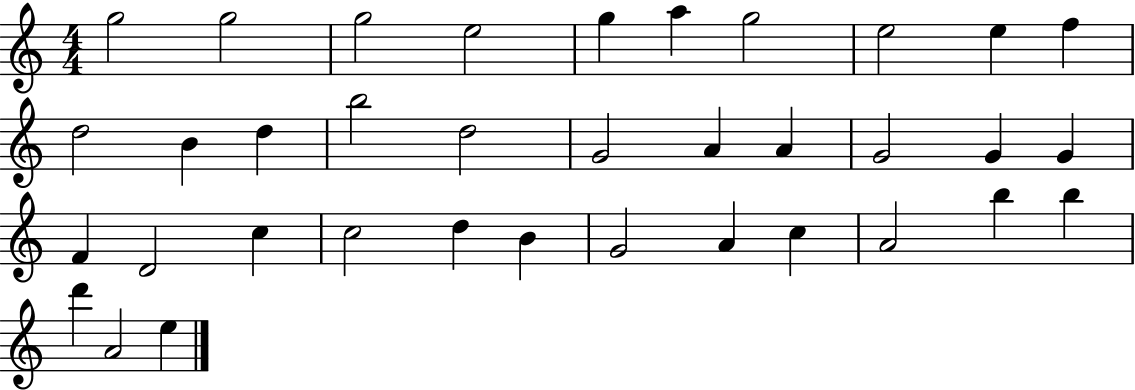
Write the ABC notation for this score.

X:1
T:
M:4/4
L:1/8
K:C
g4 g4 | g4 e4 | g2 a2 g4 | e4 e2 f2 |
d4 B2 d2 | b4 d4 | G4 A2 A2 | G4 G2 G2 |
F2 D4 c2 | c4 d2 B2 | G4 A2 c2 | A4 b2 b2 |
d'2 A4 e2 |]